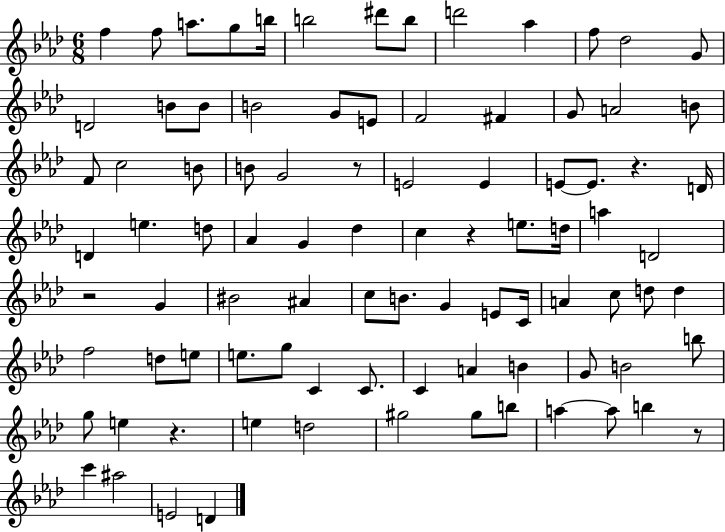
F5/q F5/e A5/e. G5/e B5/s B5/h D#6/e B5/e D6/h Ab5/q F5/e Db5/h G4/e D4/h B4/e B4/e B4/h G4/e E4/e F4/h F#4/q G4/e A4/h B4/e F4/e C5/h B4/e B4/e G4/h R/e E4/h E4/q E4/e E4/e. R/q. D4/s D4/q E5/q. D5/e Ab4/q G4/q Db5/q C5/q R/q E5/e. D5/s A5/q D4/h R/h G4/q B#4/h A#4/q C5/e B4/e. G4/q E4/e C4/s A4/q C5/e D5/e D5/q F5/h D5/e E5/e E5/e. G5/e C4/q C4/e. C4/q A4/q B4/q G4/e B4/h B5/e G5/e E5/q R/q. E5/q D5/h G#5/h G#5/e B5/e A5/q A5/e B5/q R/e C6/q A#5/h E4/h D4/q